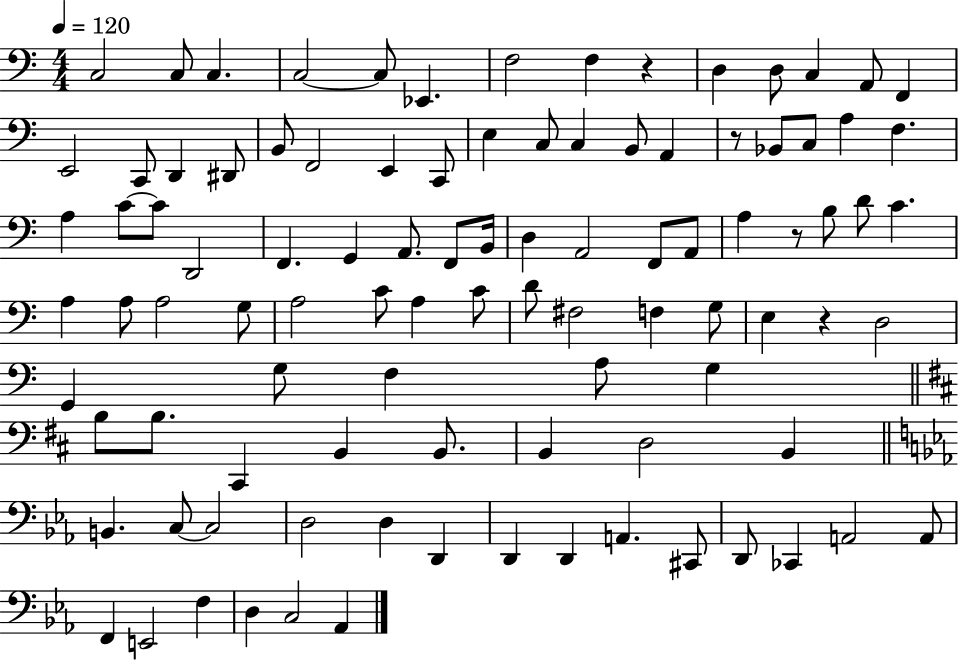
X:1
T:
M:4/4
L:1/8
Q:1/4=120
K:C clef=bass
C,4 C, C,3 | C,4- C, _E,,3 | F,4 F,2 z2 | D,2 D, C,2 A,, F,,2 |
E,,4 C,, D,,2 ^D,, | B,, F,,4 E,,2 C,, | E,2 C, C,2 B,, A,,2 | z _B,, C, A,2 F,3 |
A,2 C- C D,,4 | F,,3 G,,2 A,,3/2 F,, B,,/2 | D,2 A,,4 F,, A,, | A,2 z B, D C3 |
A,2 A, A,4 G, | A,4 C A,2 C | D ^F,4 =F,2 G, | E,2 z2 D,4 |
G,,2 G, F,2 A, G,2 ||
K:D clef=bass
B, B,3/2 C,,2 B,,2 B,,3/2 | B,,2 D,4 B,,2 ||
K:Eb clef=bass
=B,,3 C,- C,4 | D,4 D,2 D,,2 | D,,2 D,,2 =A,,3 ^C,, | D,, _C,,2 =A,,4 =A,, |
F,,2 =E,,4 F,2 | D,2 C,4 A,,2 |]